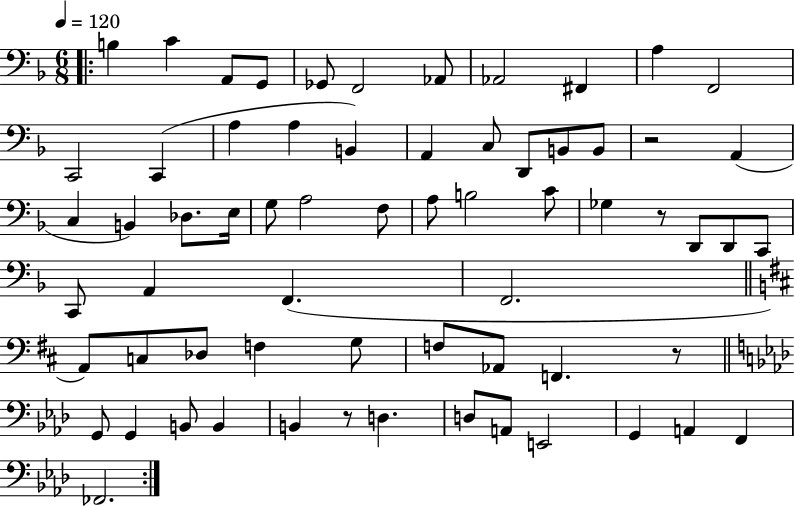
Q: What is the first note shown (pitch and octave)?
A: B3